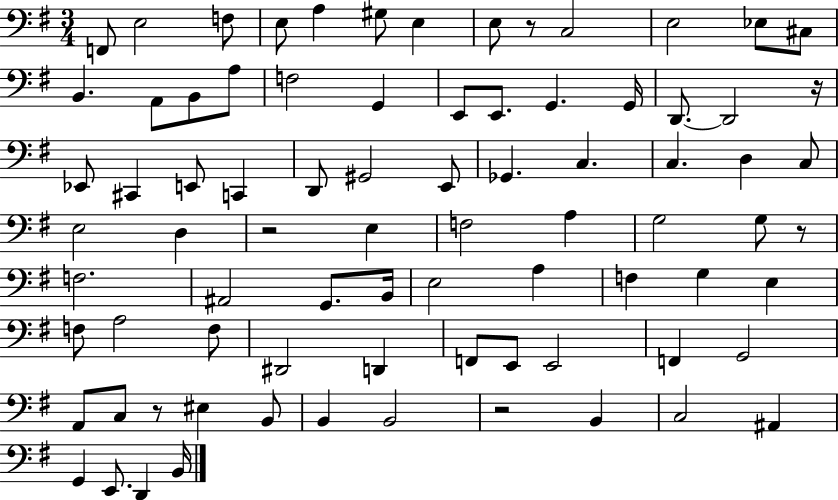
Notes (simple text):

F2/e E3/h F3/e E3/e A3/q G#3/e E3/q E3/e R/e C3/h E3/h Eb3/e C#3/e B2/q. A2/e B2/e A3/e F3/h G2/q E2/e E2/e. G2/q. G2/s D2/e. D2/h R/s Eb2/e C#2/q E2/e C2/q D2/e G#2/h E2/e Gb2/q. C3/q. C3/q. D3/q C3/e E3/h D3/q R/h E3/q F3/h A3/q G3/h G3/e R/e F3/h. A#2/h G2/e. B2/s E3/h A3/q F3/q G3/q E3/q F3/e A3/h F3/e D#2/h D2/q F2/e E2/e E2/h F2/q G2/h A2/e C3/e R/e E#3/q B2/e B2/q B2/h R/h B2/q C3/h A#2/q G2/q E2/e. D2/q B2/s